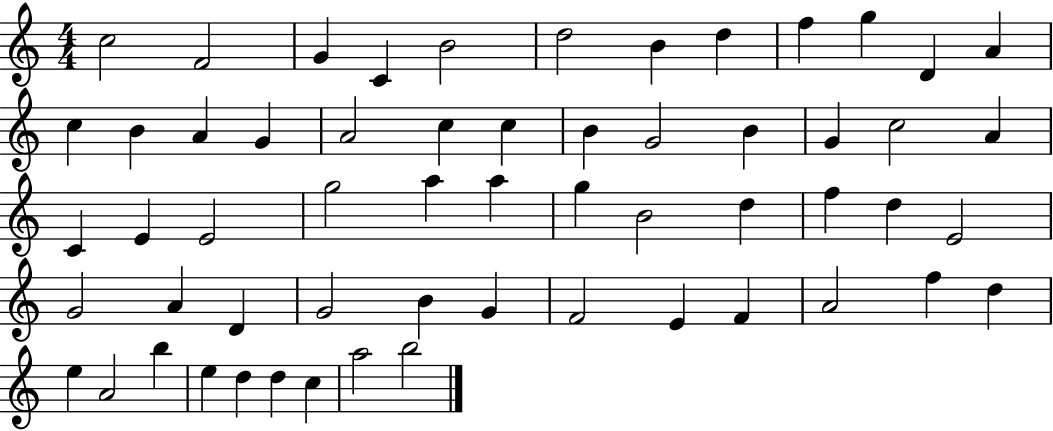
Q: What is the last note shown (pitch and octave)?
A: B5